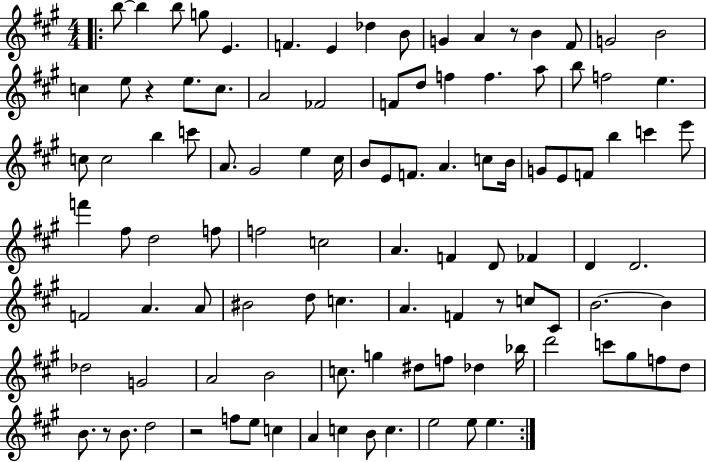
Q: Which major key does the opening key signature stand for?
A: A major